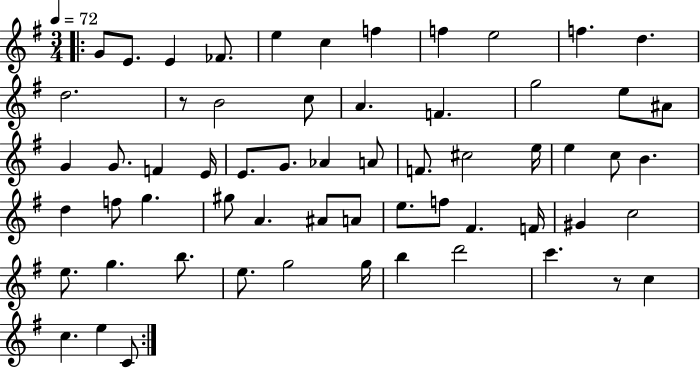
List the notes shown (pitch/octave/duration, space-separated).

G4/e E4/e. E4/q Fb4/e. E5/q C5/q F5/q F5/q E5/h F5/q. D5/q. D5/h. R/e B4/h C5/e A4/q. F4/q. G5/h E5/e A#4/e G4/q G4/e. F4/q E4/s E4/e. G4/e. Ab4/q A4/e F4/e. C#5/h E5/s E5/q C5/e B4/q. D5/q F5/e G5/q. G#5/e A4/q. A#4/e A4/e E5/e. F5/e F#4/q. F4/s G#4/q C5/h E5/e. G5/q. B5/e. E5/e. G5/h G5/s B5/q D6/h C6/q. R/e C5/q C5/q. E5/q C4/e